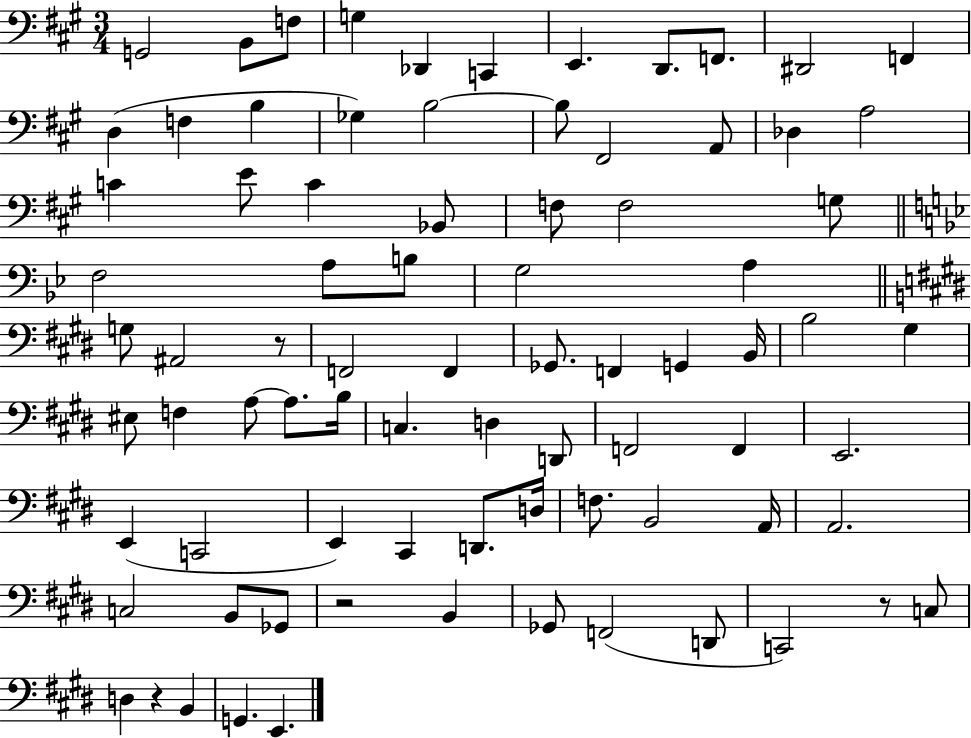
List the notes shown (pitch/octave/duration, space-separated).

G2/h B2/e F3/e G3/q Db2/q C2/q E2/q. D2/e. F2/e. D#2/h F2/q D3/q F3/q B3/q Gb3/q B3/h B3/e F#2/h A2/e Db3/q A3/h C4/q E4/e C4/q Bb2/e F3/e F3/h G3/e F3/h A3/e B3/e G3/h A3/q G3/e A#2/h R/e F2/h F2/q Gb2/e. F2/q G2/q B2/s B3/h G#3/q E#3/e F3/q A3/e A3/e. B3/s C3/q. D3/q D2/e F2/h F2/q E2/h. E2/q C2/h E2/q C#2/q D2/e. D3/s F3/e. B2/h A2/s A2/h. C3/h B2/e Gb2/e R/h B2/q Gb2/e F2/h D2/e C2/h R/e C3/e D3/q R/q B2/q G2/q. E2/q.